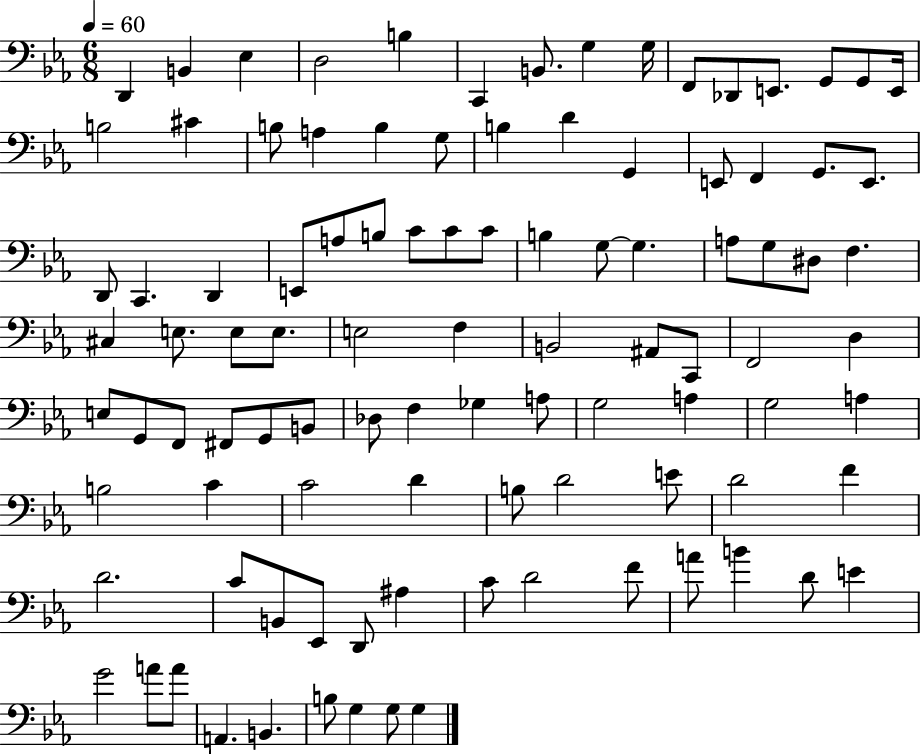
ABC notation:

X:1
T:
M:6/8
L:1/8
Q:1/4=60
K:Eb clef=bass
D,,2 =B,,2 E,2 | D,4 =B,2 | C,,2 =B,,3/2 G,2 G,/2 | F,, _D,, =E,,3/2 G,, G,, =E,,/2 |
=B,4 ^C2 | =B, =A,2 =B,2 G, | =B,2 D2 G,,2 | =E,, F,,2 G,,3/2 =E,,3/2 |
D,, C,,3 D,,2 | =E,, =A, =B, C C C | =B,2 G,- G,3 | =A, G, ^D, F,3 |
^C,2 =E,3/2 =E, =E,3/2 | =E,4 F,2 | =B,,4 ^A,, C,, | F,,4 D,2 |
=E, G,, F,, ^F,, G,, =B,, | _D, F,2 _G,2 =A, | G,4 =A,2 | G,4 =A,2 |
=B,4 C2 | C4 D2 | =B, D4 =E | D4 F2 |
D6 | C =B,, E,, D,, ^A,2 | C D4 F | =A =B2 D =E2 |
G4 =A =A | =A,,3 =B,,3 | =B, G,2 G, G,2 |]